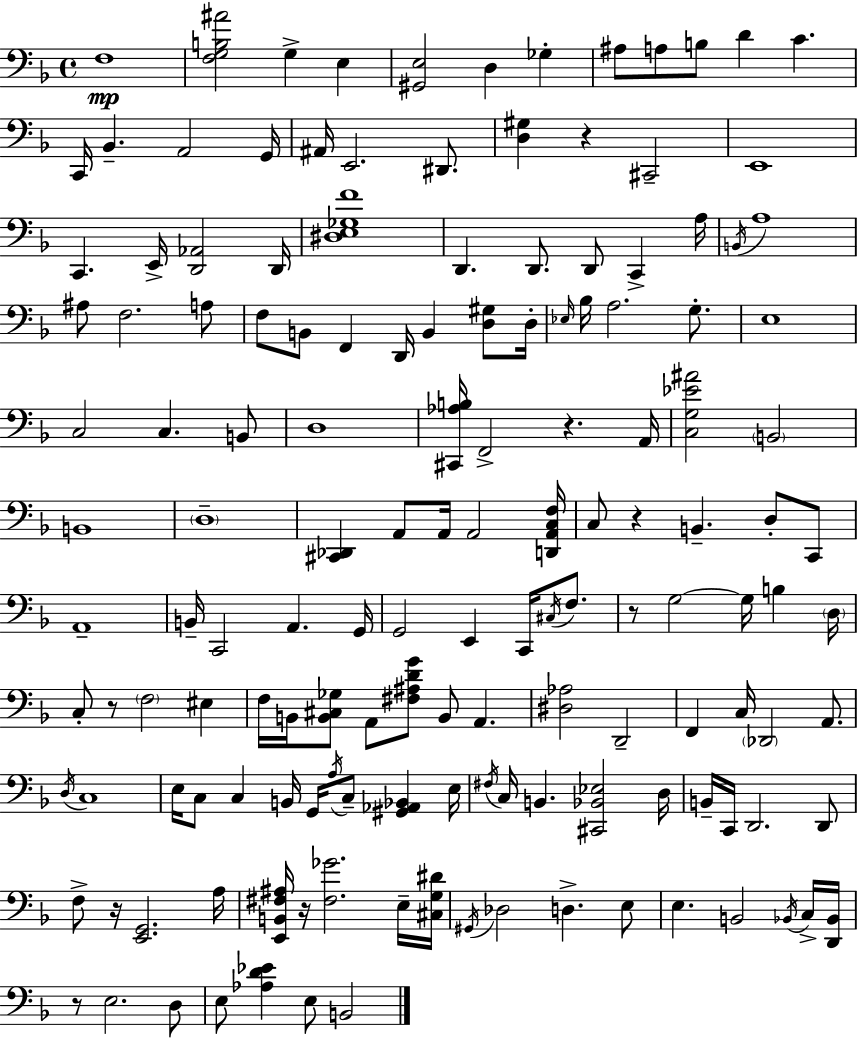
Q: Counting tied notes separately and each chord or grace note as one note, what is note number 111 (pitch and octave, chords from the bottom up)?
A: F#3